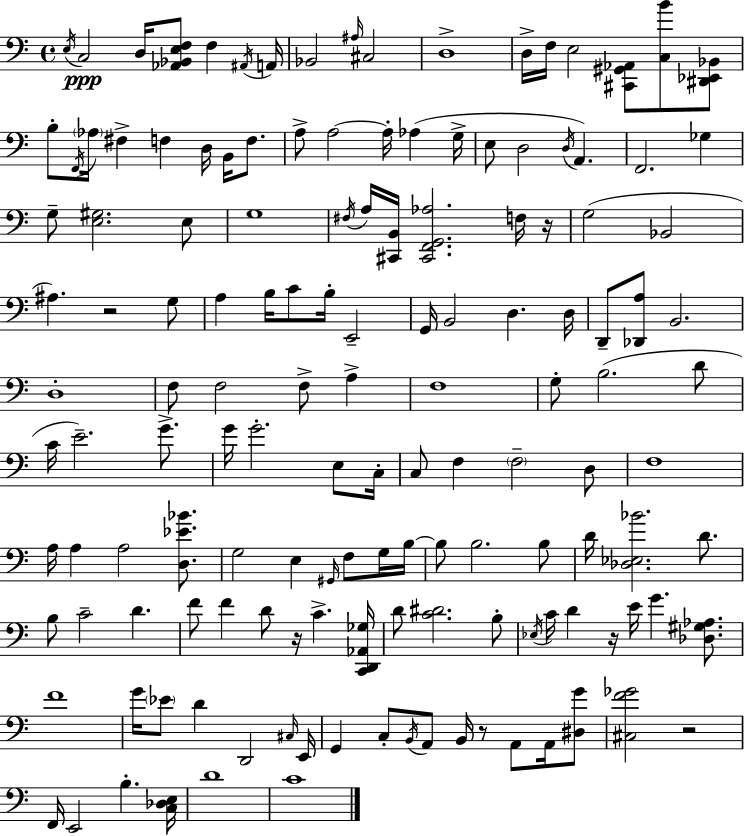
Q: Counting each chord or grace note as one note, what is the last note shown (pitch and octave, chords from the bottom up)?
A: C4